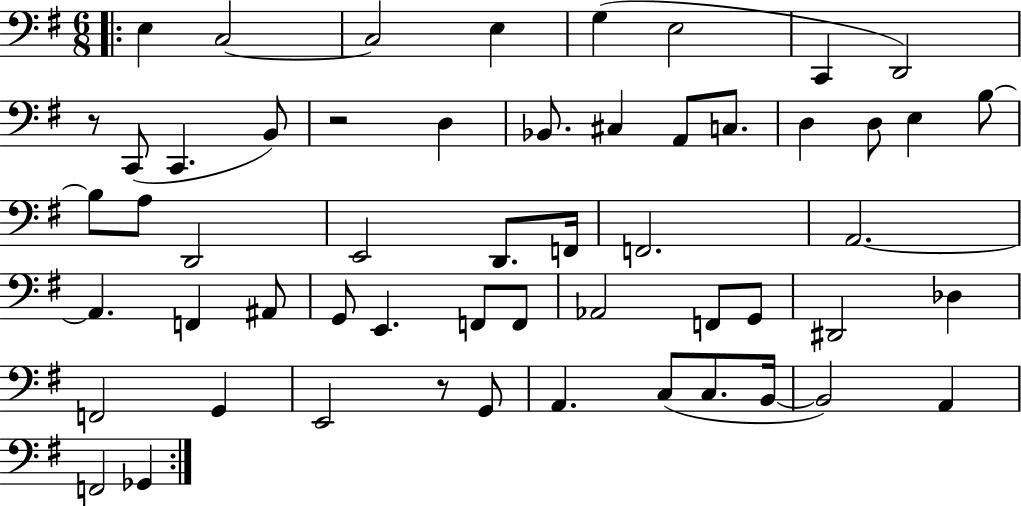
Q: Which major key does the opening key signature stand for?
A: G major